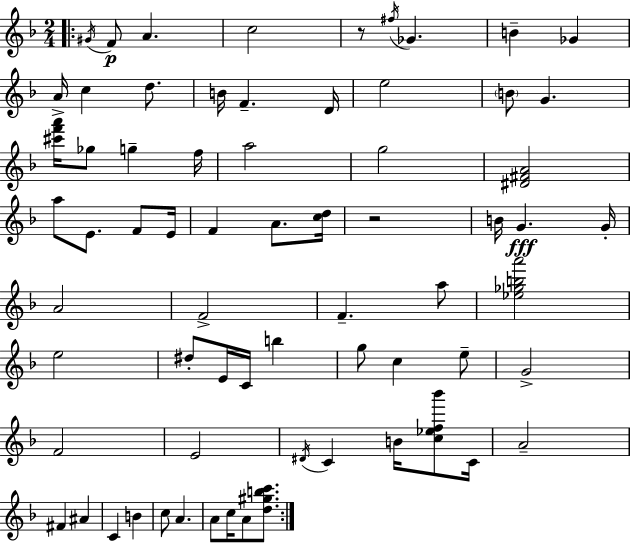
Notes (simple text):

{G#4/s} F4/e A4/q. C5/h R/e {F#5/s} Gb4/q. B4/q Gb4/q A4/s C5/q D5/e. B4/s F4/q. D4/s E5/h B4/e G4/q. [C#6,F6,A6]/s Gb5/e G5/q F5/s A5/h G5/h [D#4,F#4,A4]/h A5/e E4/e. F4/e E4/s F4/q A4/e. [C5,D5]/s R/h B4/s G4/q. G4/s A4/h F4/h F4/q. A5/e [Eb5,Gb5,B5,A6]/h E5/h D#5/e E4/s C4/s B5/q G5/e C5/q E5/e G4/h F4/h E4/h {D#4/s} C4/q B4/s [C5,Eb5,F5,Bb6]/e C4/s A4/h F#4/q A#4/q C4/q B4/q C5/e A4/q. A4/e C5/s A4/e [D5,G#5,B5,C6]/e.